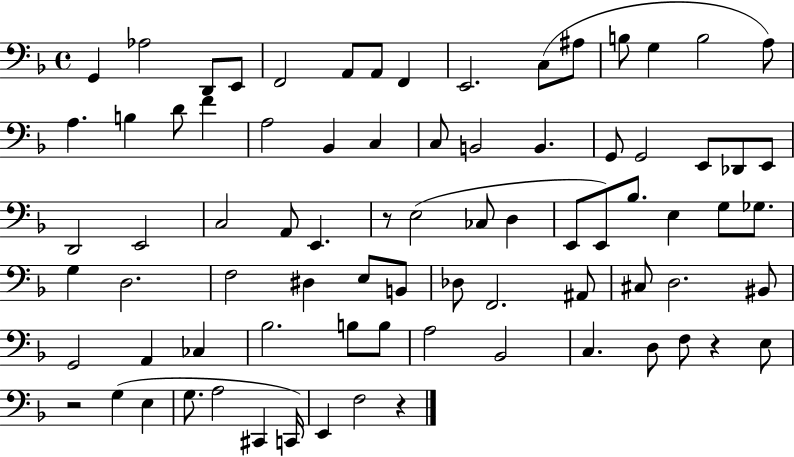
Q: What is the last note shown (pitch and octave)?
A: F3